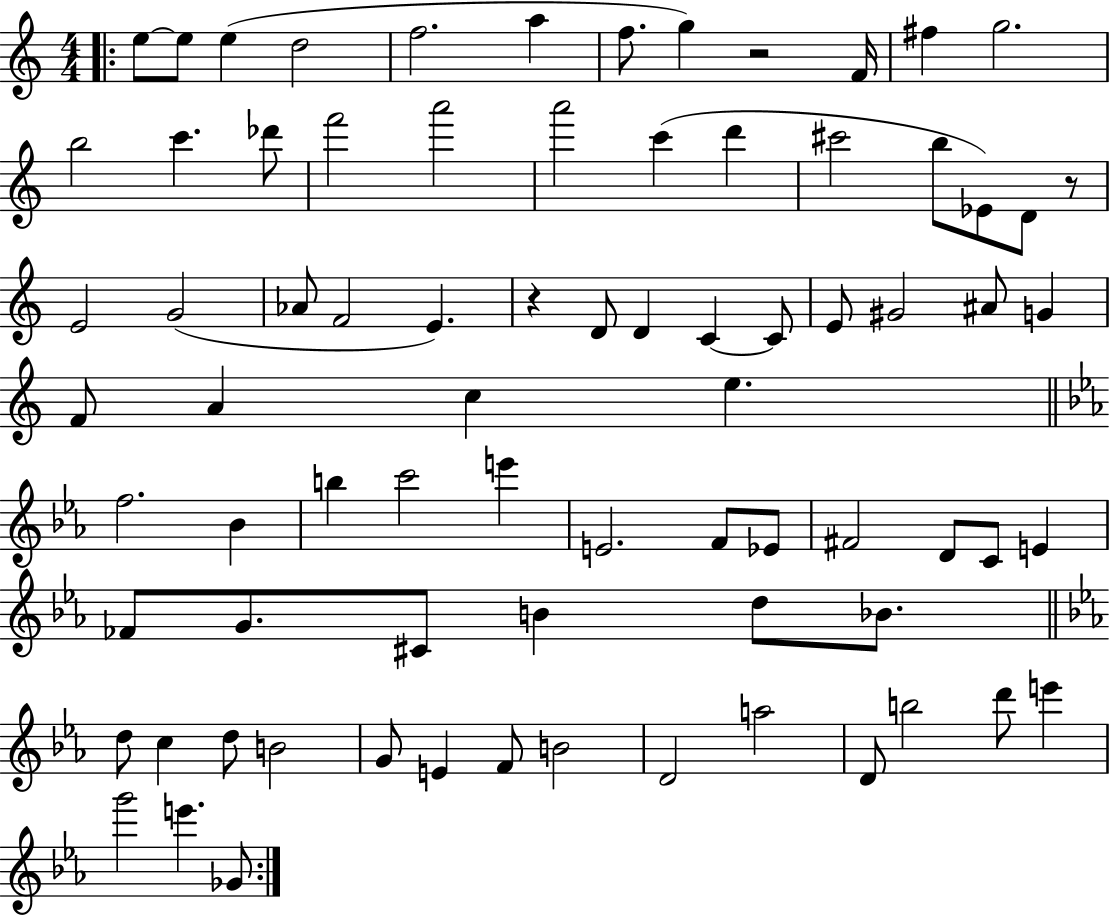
E5/e E5/e E5/q D5/h F5/h. A5/q F5/e. G5/q R/h F4/s F#5/q G5/h. B5/h C6/q. Db6/e F6/h A6/h A6/h C6/q D6/q C#6/h B5/e Eb4/e D4/e R/e E4/h G4/h Ab4/e F4/h E4/q. R/q D4/e D4/q C4/q C4/e E4/e G#4/h A#4/e G4/q F4/e A4/q C5/q E5/q. F5/h. Bb4/q B5/q C6/h E6/q E4/h. F4/e Eb4/e F#4/h D4/e C4/e E4/q Fb4/e G4/e. C#4/e B4/q D5/e Bb4/e. D5/e C5/q D5/e B4/h G4/e E4/q F4/e B4/h D4/h A5/h D4/e B5/h D6/e E6/q G6/h E6/q. Gb4/e